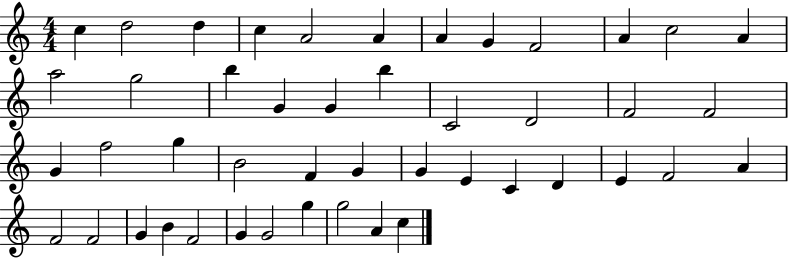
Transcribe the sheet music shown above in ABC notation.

X:1
T:
M:4/4
L:1/8
K:C
c2 d4 d2 | c2 A4 A2 | A2 G2 F4 | A2 c4 A2 |
a4 g4 | b2 G2 G2 b2 | C4 D4 | F4 F4 |
G2 f4 g2 | B4 F2 G2 | G2 E2 C2 D2 | E2 F4 A2 |
F4 F4 | G2 B2 F4 | G2 G4 g2 | g4 A2 c2 |]